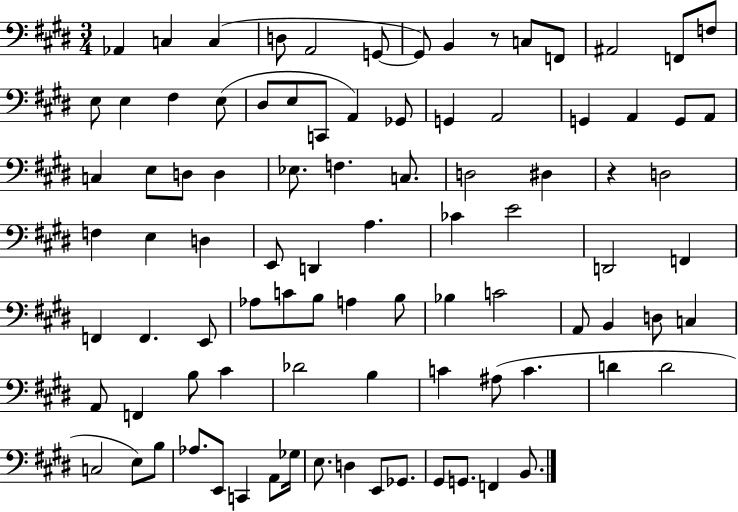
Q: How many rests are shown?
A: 2